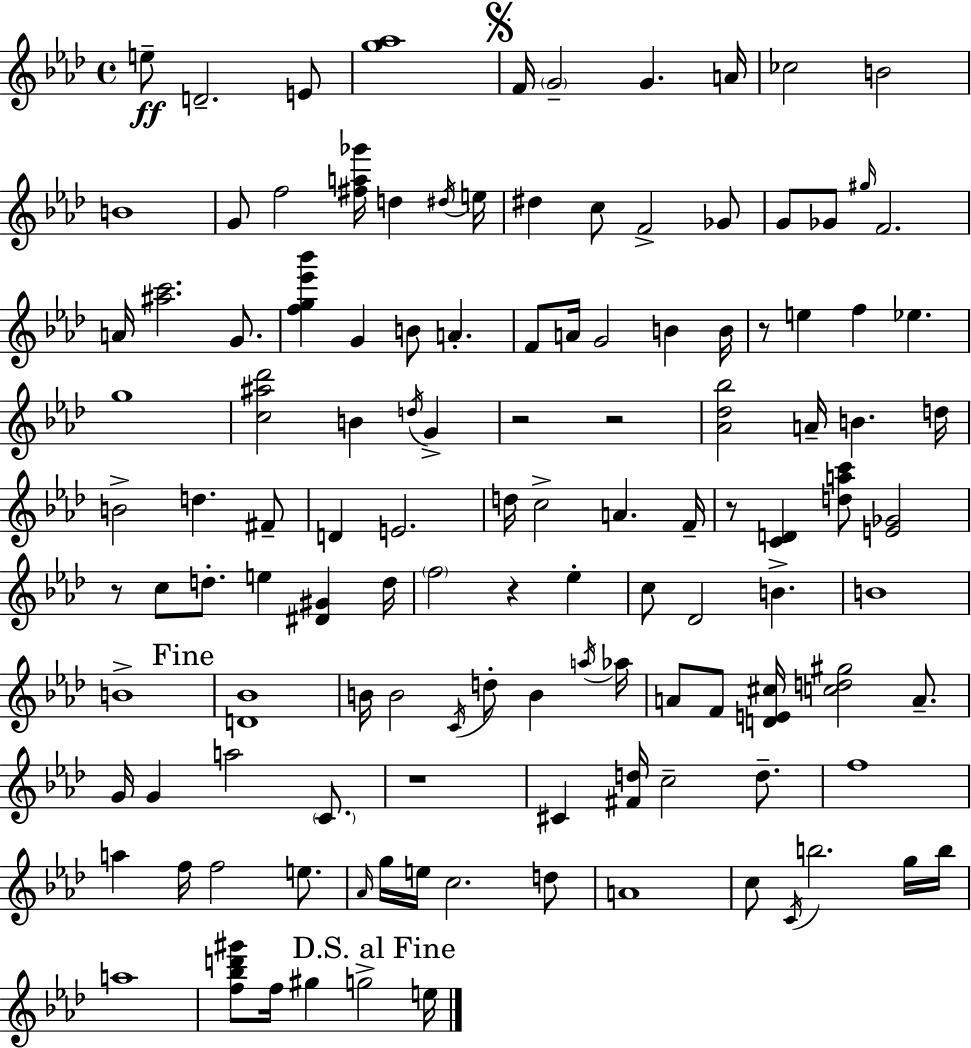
{
  \clef treble
  \time 4/4
  \defaultTimeSignature
  \key aes \major
  e''8--\ff d'2.-- e'8 | <g'' aes''>1 | \mark \markup { \musicglyph "scripts.segno" } f'16 \parenthesize g'2-- g'4. a'16 | ces''2 b'2 | \break b'1 | g'8 f''2 <fis'' a'' ges'''>16 d''4 \acciaccatura { dis''16 } e''16 | dis''4 c''8 f'2-> ges'8 | g'8 ges'8 \grace { gis''16 } f'2. | \break a'16 <ais'' c'''>2. g'8. | <f'' g'' ees''' bes'''>4 g'4 b'8 a'4.-. | f'8 a'16 g'2 b'4 b'16 | r8 e''4 f''4 ees''4. | \break g''1 | <c'' ais'' des'''>2 b'4 \acciaccatura { d''16 } g'4-> | r2 r2 | <aes' des'' bes''>2 a'16-- b'4. d''16 | \break b'2-> d''4. fis'8-- | d'4 e'2. | d''16 c''2-> a'4. f'16-- | r8 <c' d'>4 <d'' a'' c'''>8 <e' ges'>2 | \break r8 c''8 d''8.-. e''4 <dis' gis'>4 d''16 | \parenthesize f''2 r4 ees''4-. | c''8 des'2 b'4.-> | b'1 | \break b'1-> | \once \override Score.RehearsalMark.break-visibility = #begin-of-line-invisible \once \override Score.RehearsalMark.self-alignment-X = #RIGHT \mark "Fine" <d' bes'>1 | b'16 b'2 \acciaccatura { c'16 } d''8-. b'4 \acciaccatura { a''16 } aes''16 | a'8 f'8 <d' e' cis''>16 <c'' d'' gis''>2 a'8.-- | \break g'16 g'4 a''2 \parenthesize c'8. | r1 | cis'4 <fis' d''>16 c''2-- d''8.-- | f''1 | \break a''4 f''16 f''2 e''8. | \grace { aes'16 } g''16 e''16 c''2. d''8 | a'1 | c''8 \acciaccatura { c'16 } b''2. g''16 b''16 | \break a''1 | <f'' bes'' d''' gis'''>8 f''16 gis''4 g''2-> e''16 | \once \override Score.RehearsalMark.break-visibility = #begin-of-line-invisible \once \override Score.RehearsalMark.self-alignment-X = #RIGHT \mark "D.S. al Fine" \bar "|."
}